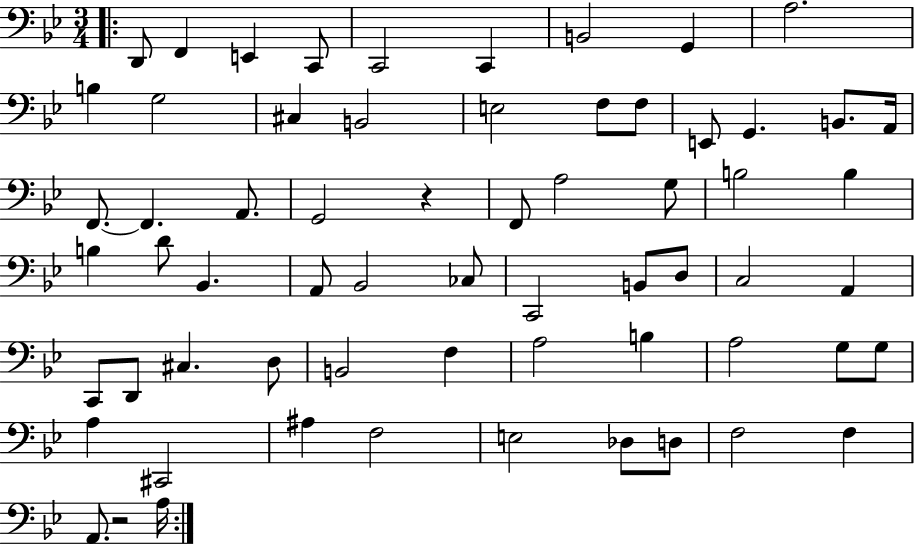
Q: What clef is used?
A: bass